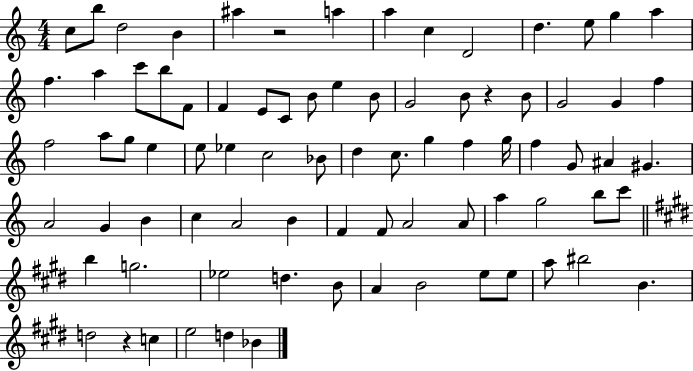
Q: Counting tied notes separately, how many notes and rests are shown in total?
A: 81